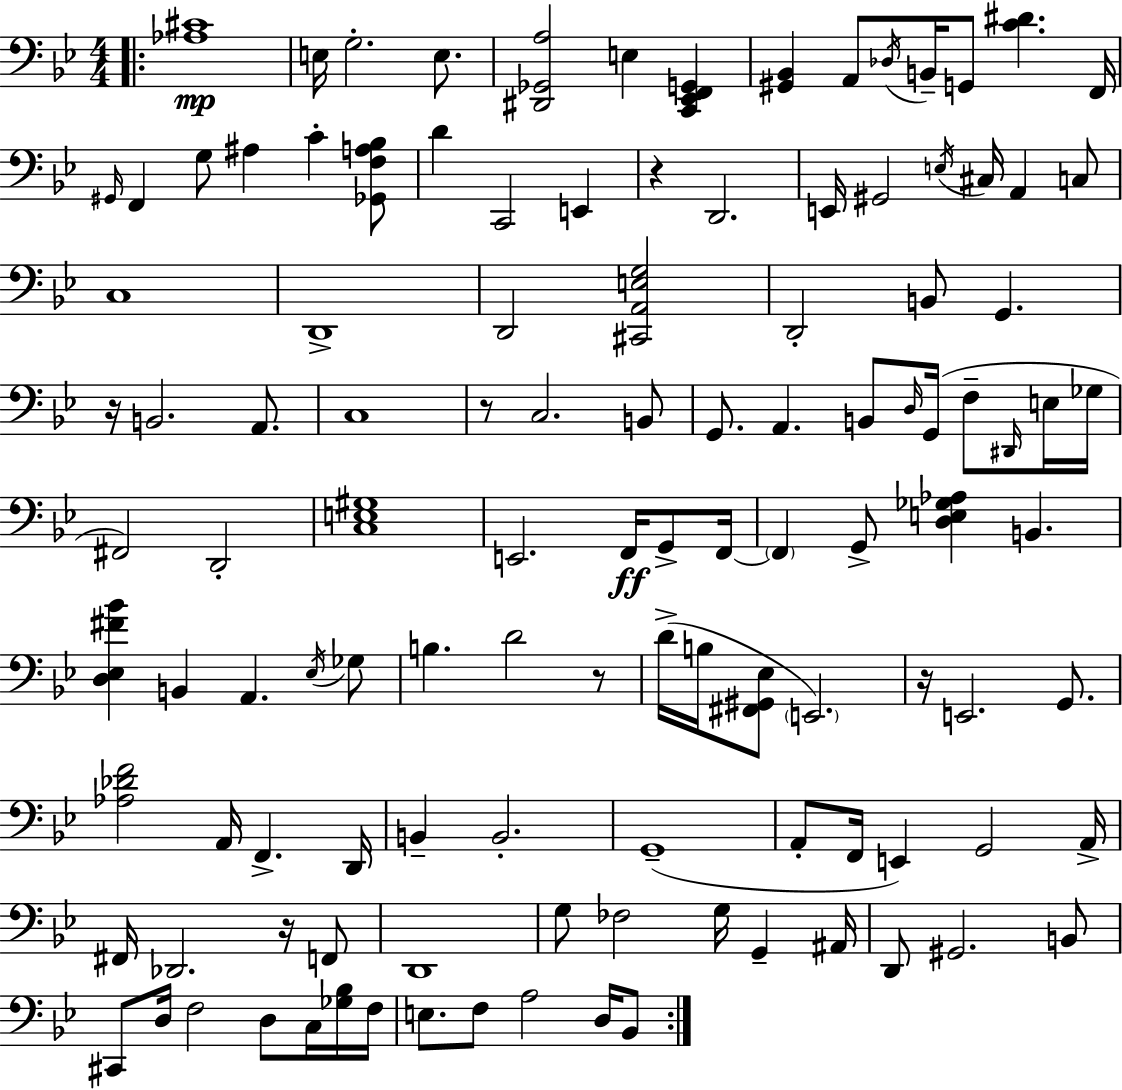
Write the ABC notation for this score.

X:1
T:
M:4/4
L:1/8
K:Gm clef=bass
|: !mp![_A,^C]8 | =E,/2 .G,6 =E,3/2 | [^D,,_G,,A,]4 =E,2 [C,,_E,,F,,=G,,]2 | [^G,,B,,]2 A,, {/_D,/2} !tenuto!=B,,/2 =G,, [C^D]3 F,,/2 |
{^G,,/2} F,,2 =G, ^A,2 .C2 [_G,,F,=A,B,] | D2 C,,4 =E,,2 | z2 D,,6 | =E,,/2 ^G,,4 {/=E,/2} ^C,/2 A,,2 =C, |
C,8 | !accent!D,,8 | D,,4 [^C,,A,,=E,G,]4 | .D,,4 =B,, G,,3 |
z/2 =B,,6 A,,3/2 | C,8 | z C,6 =B,, | G,,3/2 A,,3 =B,, {D,/2} (G,,/2 !tenuto!F, {^D,,/2} =E,/2 _G,/2 |
^F,,4) .D,,4 | [C,=E,^G,]8 | =E,,6 !ff!F,,/2 !accent!G,, F,,/2- | F,,2 !accent!G,, [D,=E,_G,_A,]2 =B,,3 |
[D,E,^FB]2 =B,,2 A,,3 {/E,/2} _G, | =B,3 D4 z | (!accent!D/2 =B,/2 [^F,,^G,,E,] =E,,6) | z/2 =E,,6 G,,3/2 |
[_A,_DF]4 =A,,/2 !accent!F,,3 =D,,/2 | !tenuto!=B,,2 .=B,,6 | (!tenuto!G,,8 | .A,, F,,/2 =E,,2) G,,4 !accent!A,,/2 |
^F,,/2 _D,,6 z/2 =F,, | D,,8 | G, _F,4 G,/2 !tenuto!G,,2 ^A,,/2 | D,, ^G,,6 =B,, |
^C,, D,/2 F,4 D, =C,/2 [_G,B,]/2 F,/2 | =E,3/2 F, A,4 D,/2 B,, :|